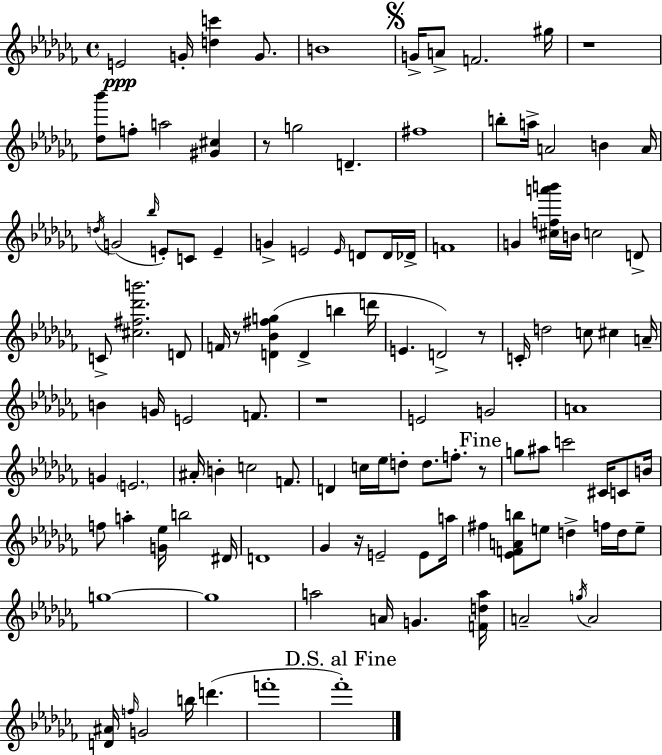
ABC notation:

X:1
T:
M:C
L:1/8
K:Abm
!ppp!=E4 .=G/2 [=d=c']2 =G3/2 | =B8 !segno!| !accent!=G/2 !accent!=A =F6 ^g/2 | z8 |
[db'] .=f =a4 [^G^c]2 | z =g4 !tenuto!=D3 | ^f8 | .=b !accent!=a/2 =A4 =B2 =A/2 |
{/=d/2} (=G4 {b/2} .=E) =C !tenuto!=E2 | !accent!=G2 =E4 {=E/2} =D =D/2 !accent!_D/2 | =F8 | =G2 [^c=f=a'=b']/2 =B/2 =c4 !accent!=D |
!accent!=C [^c^fd'=b']6 =D | =F/2 z ([=DB^f=g]2 !accent!=D2 =b2 =d'/2 | =E3 !accent!=D4) z | .=C/2 =d4 =c ^c2 !tenuto!=A/2 |
=B2 =G/2 =E4 =F3/2 | z8 | =E4 =G4 | =A8 |
=G2 =E6 | .^A/2 .=B2 =c4 =F3/2 | =D2 =c/2 e/2 .=d =d3/2 .=f3/2 z "^Fine"| =g ^a =c'4 ^C/2 =C =B/2 |
=f .=a2 [=Ge]/2 =b4 ^D/2 | =D8 | G2 z/2 !tenuto!=E4 =E =a/2 | ^f2 [E=F=A=b] =e !accent!=d2 =f/2 =d/2 !tenuto!=e |
=g8- | =g8 | =a4 =A/2 =G3 [=F=d=a]/2 | !tenuto!=A4 {/=g/2} =A4 |
[=D^A]/2 {=f/2} =G4 =b/2 (=d'3 | .=f'8 | .f'8) "^D.S. al Fine"|]